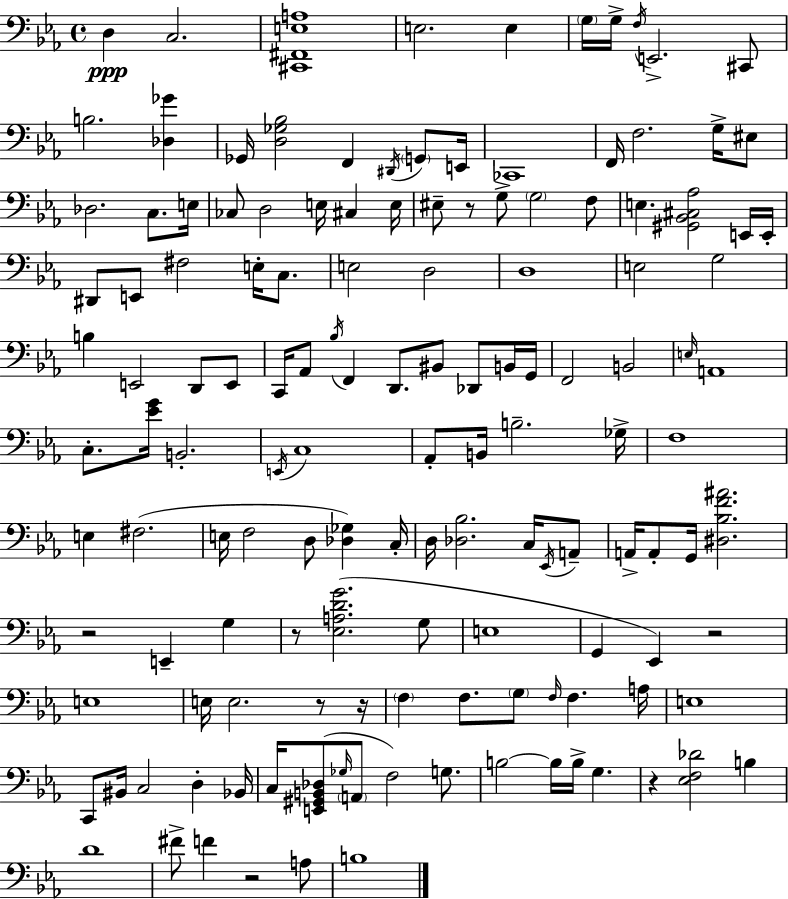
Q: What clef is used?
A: bass